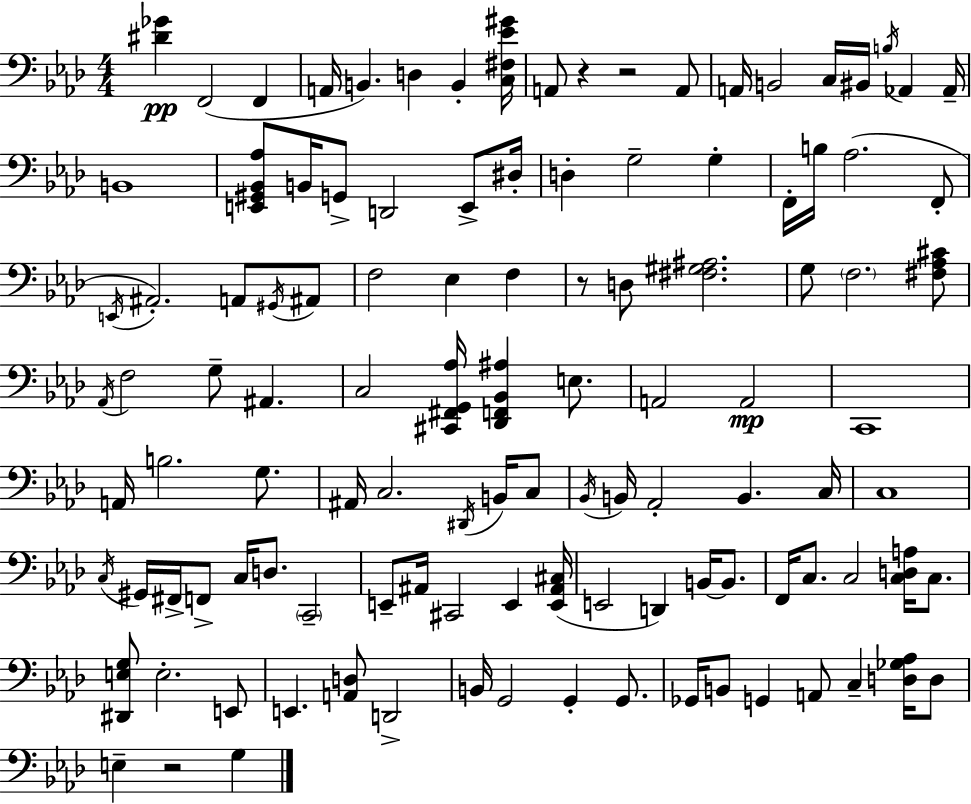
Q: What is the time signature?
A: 4/4